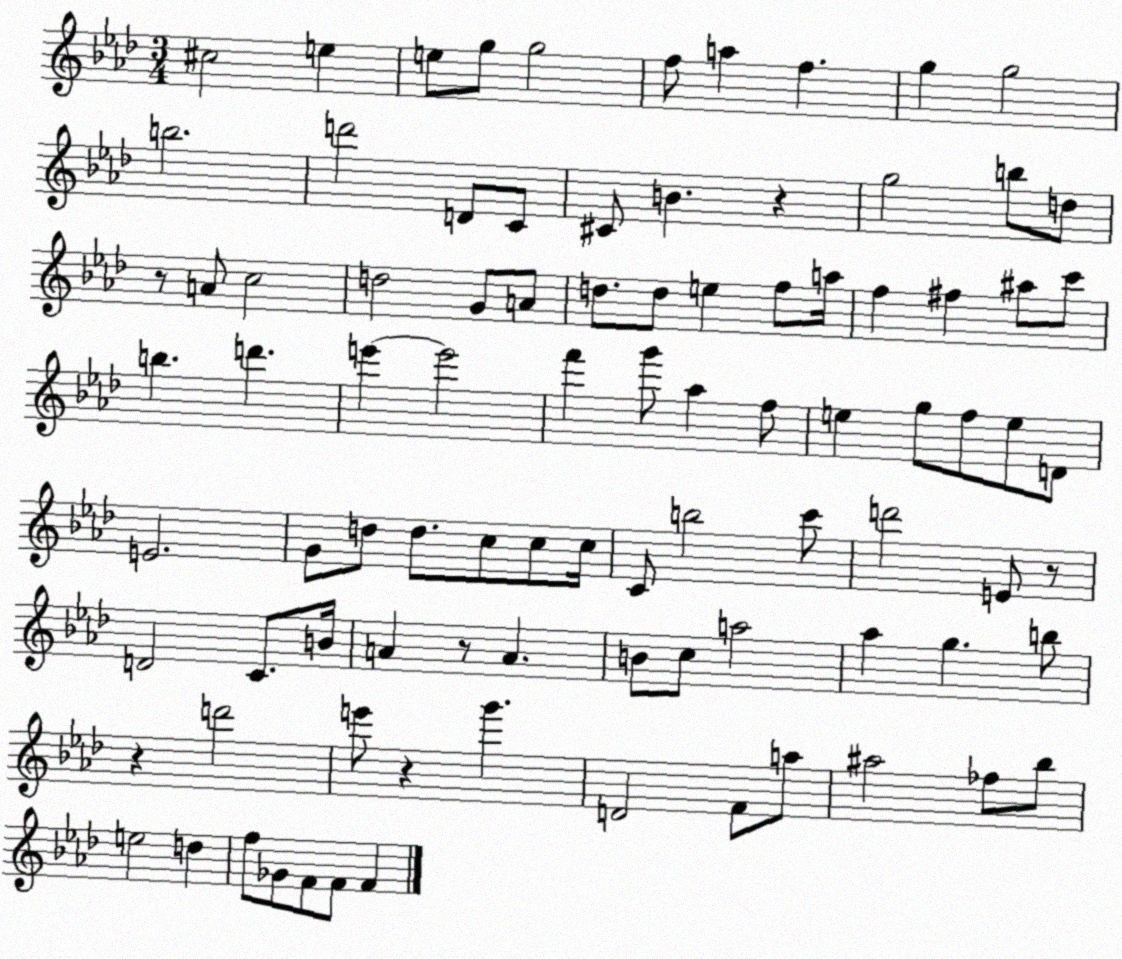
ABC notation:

X:1
T:
M:3/4
L:1/8
K:Ab
^c4 =e2 | =e g g4 | f =a2 f3 | g2 g4 |
=b6 | =d'4 =D C | ^C =B3 z2 | g4 =b =d |
z =A c4 | =d4 G =A | =d3/2 =d =e2 f =a/2 | f2 ^f2 ^a c' |
=b3 =d'3 | =e'2- =e'4 | f'2 g' a2 f | =e2 g f =e =D |
=E6 | G =d =d3/2 c c c/2 | C =b4 c' | =d'4 =E z |
=D4 C3/2 =B/2 | =A2 z =A3 | =B c =a4 | a2 g3 =b |
z2 =d'4 | =e' z2 g'3 | =D4 F =a | ^a4 _f b |
=e4 =d2 | f _G F F F2 |]